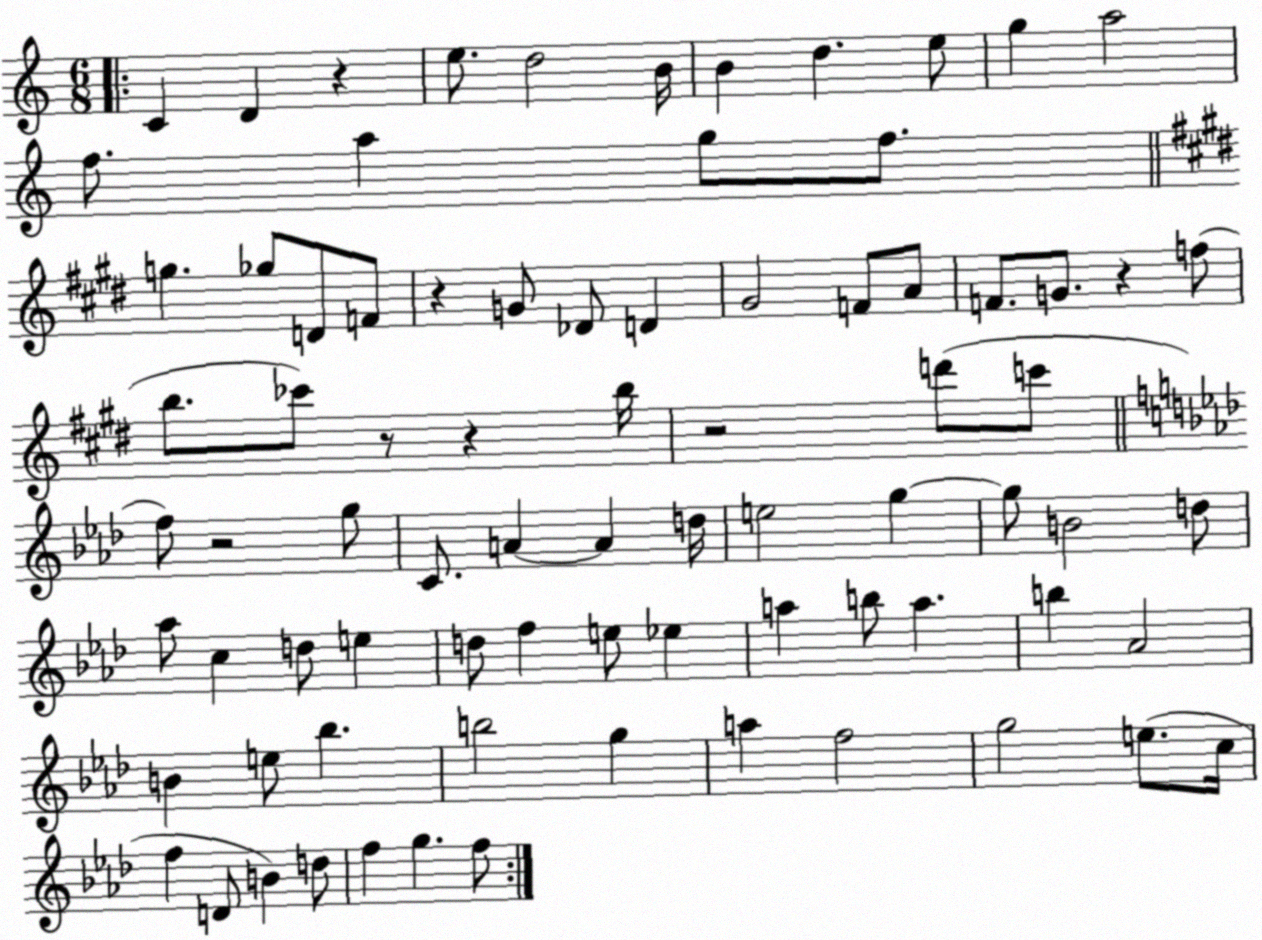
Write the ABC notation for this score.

X:1
T:
M:6/8
L:1/8
K:C
|: C2 D2 z2 | e3/2 d4 B/2 | B2 d3 e | g2 a4 |
f3/2 a2 g f3/2 ||
K:E
=g3 _g =D =F | z2 =G _D =D2 | G4 =F A | =F3/2 =G3/2 z2 (=f |
b3/2 _c') z z2 b/2 | z4 (=d' =c' ||
K:Ab
f) z4 g | C3/2 =A2- =A2 =d/2 | =e4 g2- | g =B4 =d |
a c2 =d =e2 | =d f2 =e _e2 | =a2 =b =a3 | =b2 A4 |
=B2 =e _b3 | =b4 g2 | =a2 f4 | g4 (=e3/2 c/2 |
f2 =D =B2) =d | f2 g3 f :|